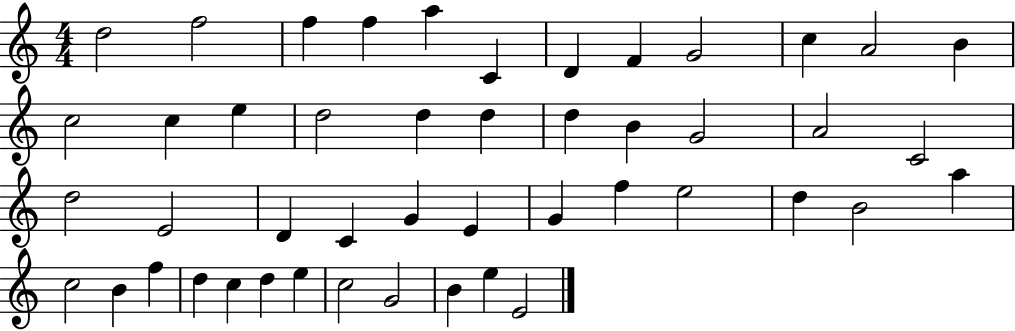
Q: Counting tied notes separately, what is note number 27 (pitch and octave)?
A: C4